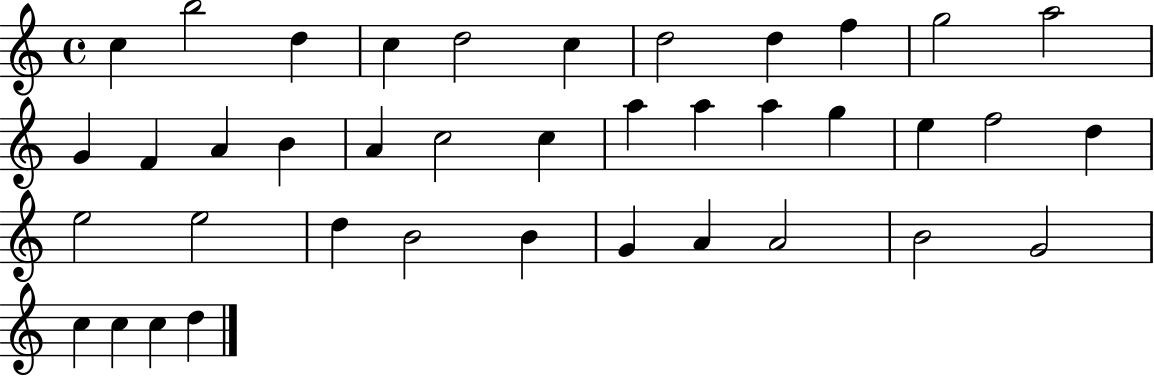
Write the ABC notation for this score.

X:1
T:
M:C
L:1/8
K:C
c2 b4 d2 | c2 d4 c2 | d4 d2 f2 | g4 a4 |
G2 F2 A2 B2 | A2 c4 c2 | a2 a2 a2 g2 | e2 f4 d2 |
e4 e4 | d2 B4 B2 | G2 A2 A4 | B4 G4 |
c2 c2 c2 d2 |]